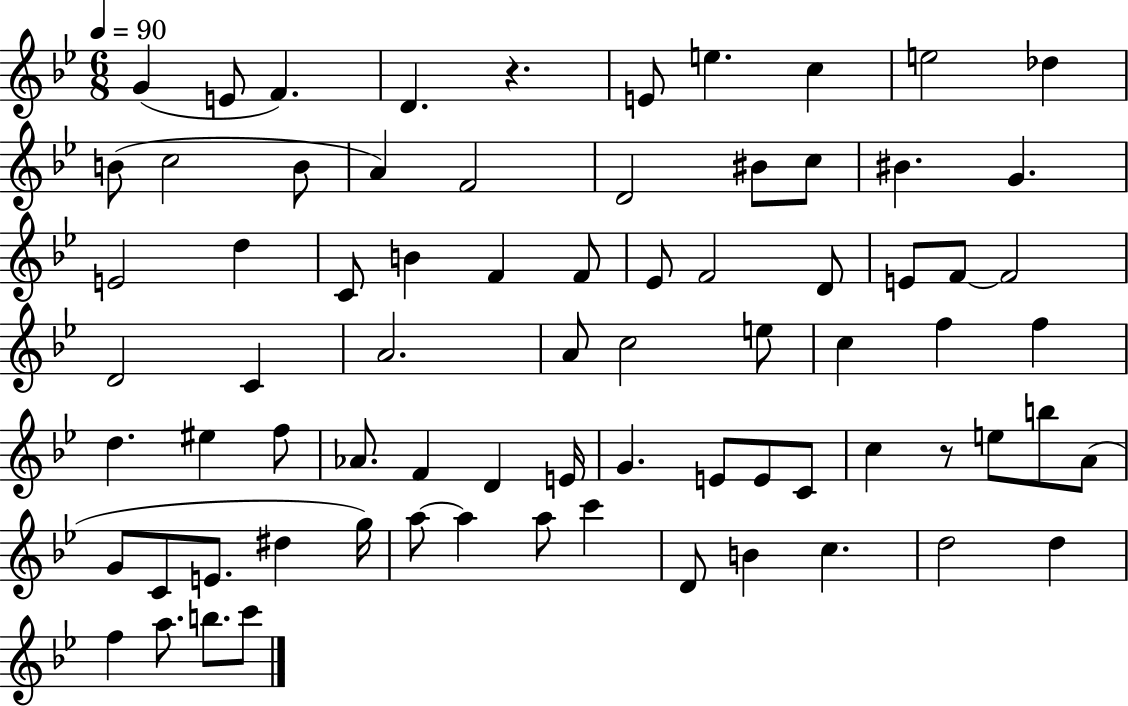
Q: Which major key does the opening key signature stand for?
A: Bb major